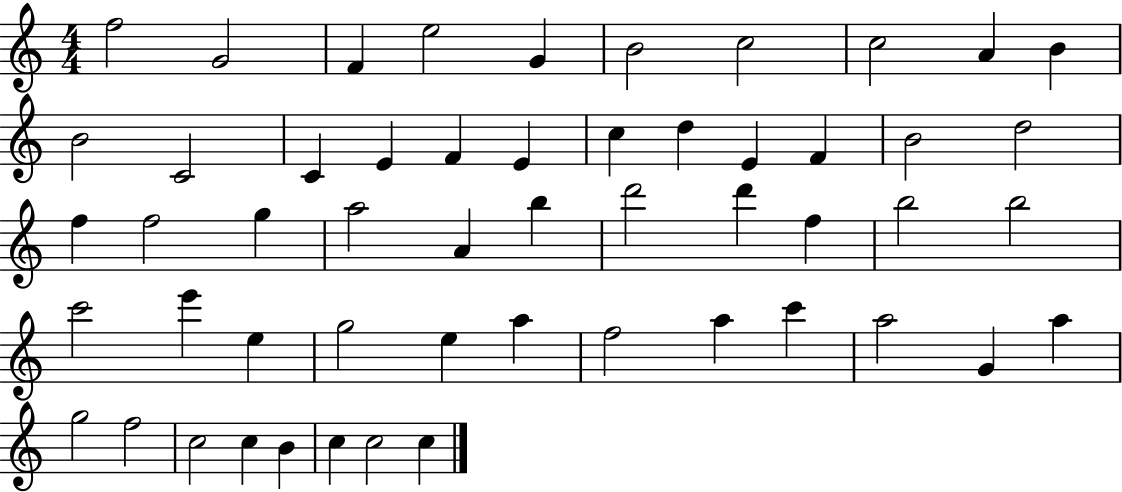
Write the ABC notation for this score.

X:1
T:
M:4/4
L:1/8
K:C
f4 G4 | F2 e4 G2 | B4 c4 | c4 A2 B2 |
B4 C4 | C2 E2 F2 E2 | c2 d2 E2 F2 | B4 d4 |
f2 f4 g2 | a4 A2 b2 | d'4 d'2 f2 | b4 b4 |
c'4 e'2 e2 | g4 e2 a2 | f4 a2 c'2 | a4 G2 a2 |
g4 f4 | c4 c2 B2 | c2 c4 c2 |]